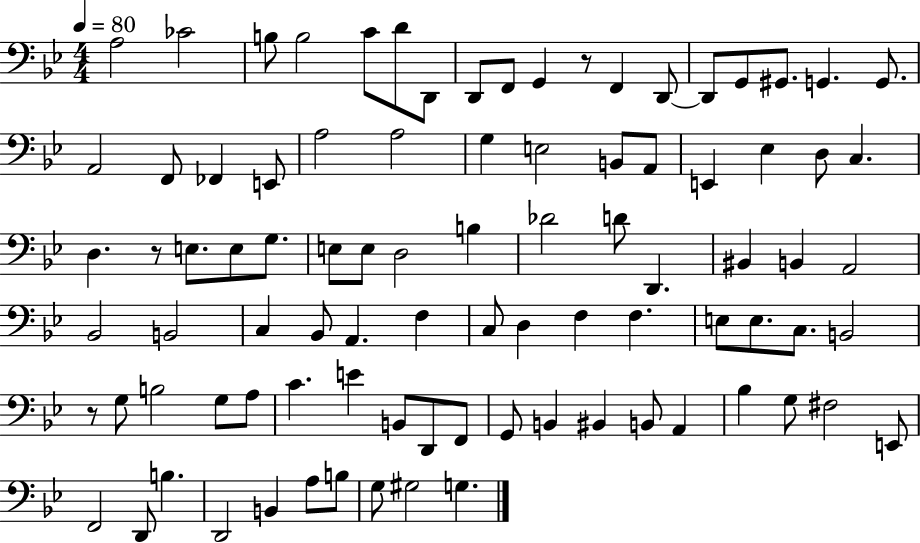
X:1
T:
M:4/4
L:1/8
Q:1/4=80
K:Bb clef=bass
A,4 _C4 | =B, =B,4 C D D,, | D,, F,, G,,2 z F,,2 D,,- | D,, G,, ^G,,3/2 =G,,3 =G,,3/2 |
A,,4 F,, _F,,2 =E,, | A,4 A,4 | G,2 =E,4 =B,, A,, | =E,,2 _E,2 D, C,3 |
D,3 z =E,3/2 =E, G,3/2 | =E, =E, D,4 =B,2 | _D4 =D =D,,3 | ^B,,2 =B,,2 A,,4 |
B,,4 =B,,4 | C,2 B,, A,,3 F,2 | C, D,2 F,2 F,3 | =E, =E,3/2 C,3/2 =B,,4 |
z G, =B,4 G, A, | C3 =E2 =B,, D,, F,, | G,, =B,,2 ^B,,2 =B,, A,,2 | B,2 G, ^F,4 =E,, |
F,,4 D,, =B,3 | D,,4 =B,,2 A, =B, | G, ^G,4 =G,3 |]